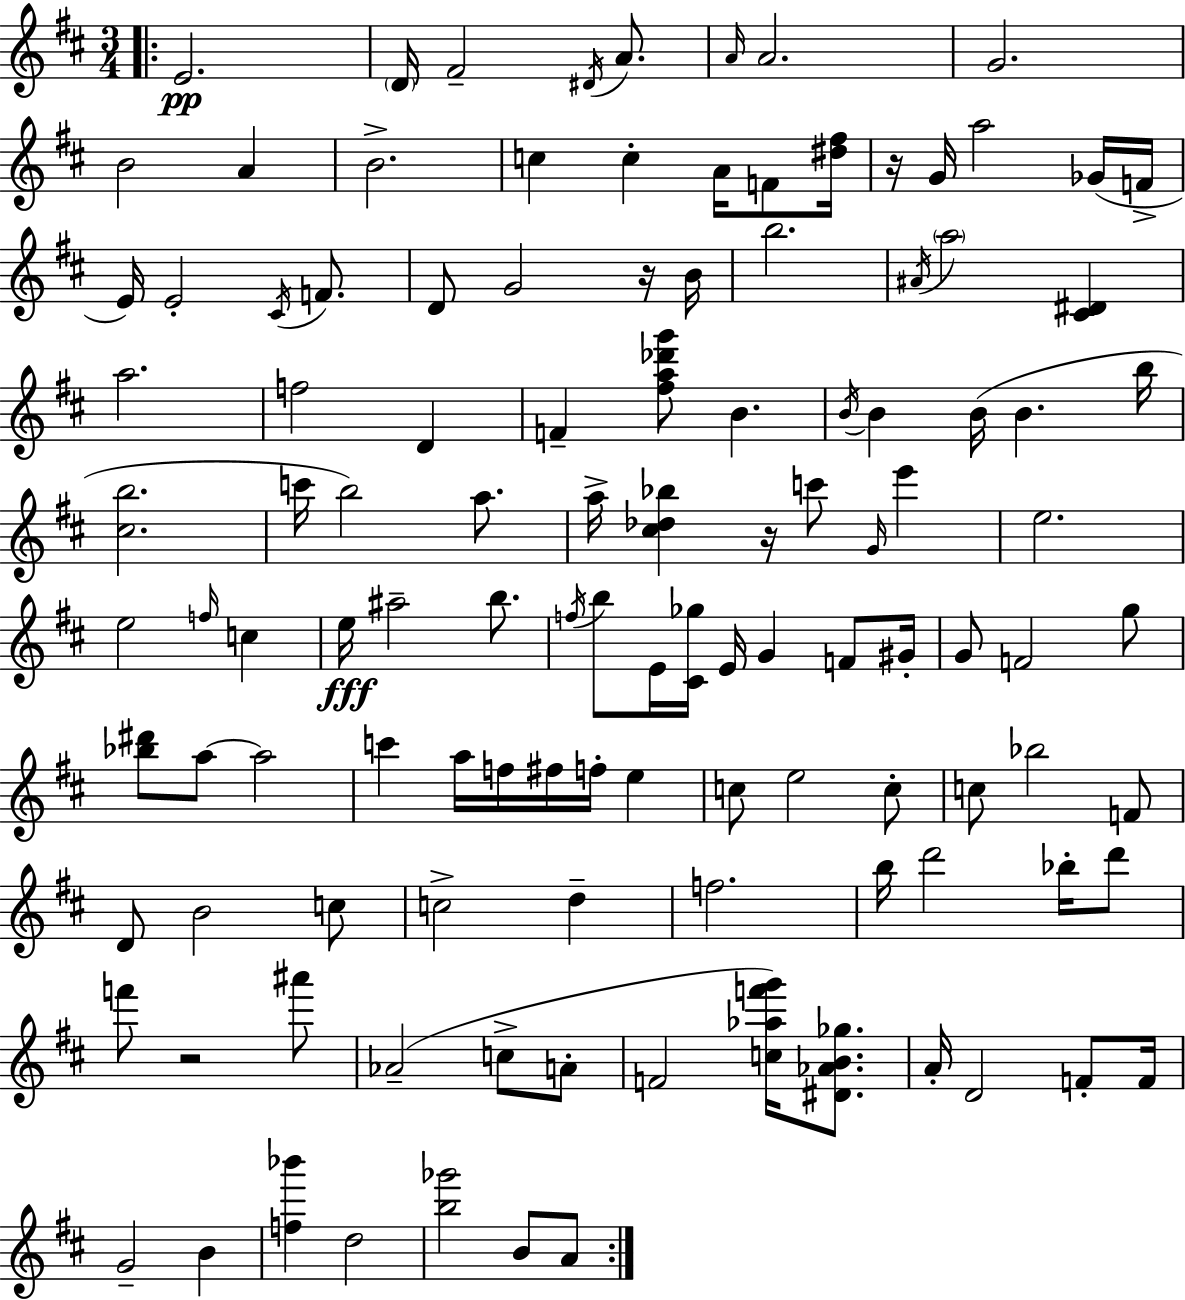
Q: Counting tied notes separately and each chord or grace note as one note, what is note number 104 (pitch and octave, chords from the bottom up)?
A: D4